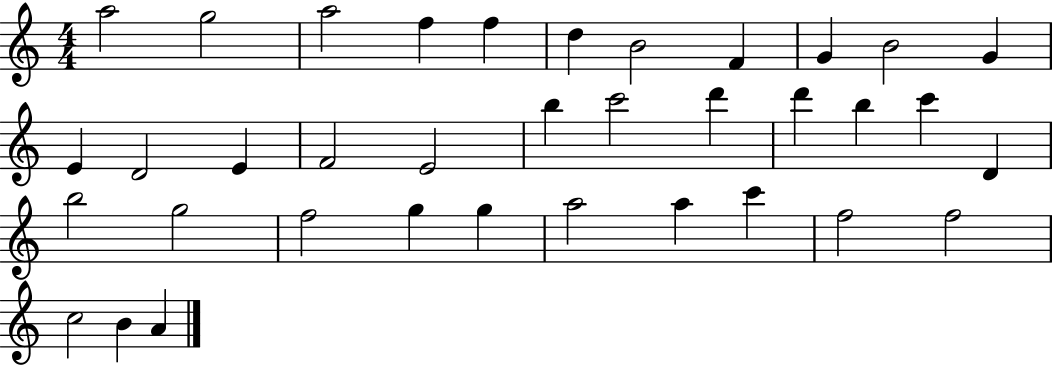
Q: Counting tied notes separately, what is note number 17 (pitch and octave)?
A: B5